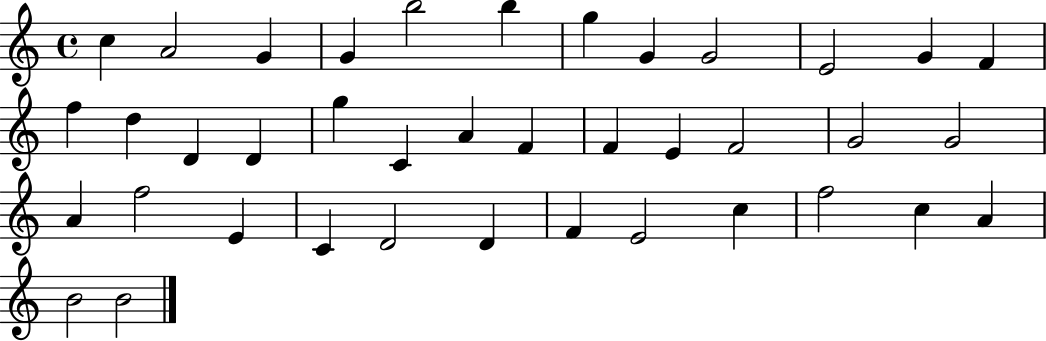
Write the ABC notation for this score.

X:1
T:
M:C
L:1/8
K:C
c2 A4 G2 | G2 b4 b2 | g2 G2 G4 | E4 G2 F2 |
f2 d2 D2 D2 | g2 C2 A2 F2 | F2 E2 F4 | G4 G4 |
A2 f4 E2 | C2 D4 D2 | F2 E4 c2 | f4 c2 A2 |
B4 B4 |]